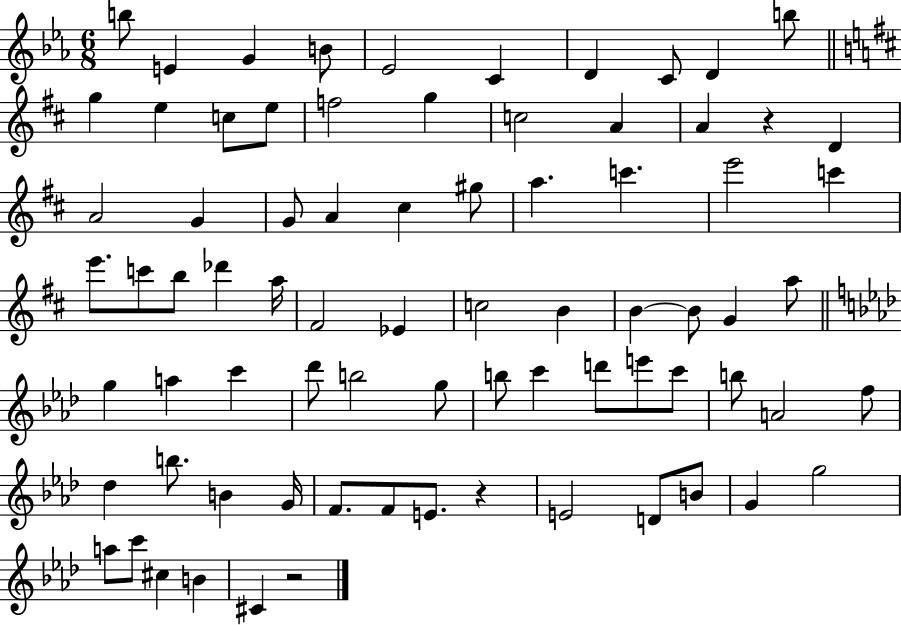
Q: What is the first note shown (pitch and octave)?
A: B5